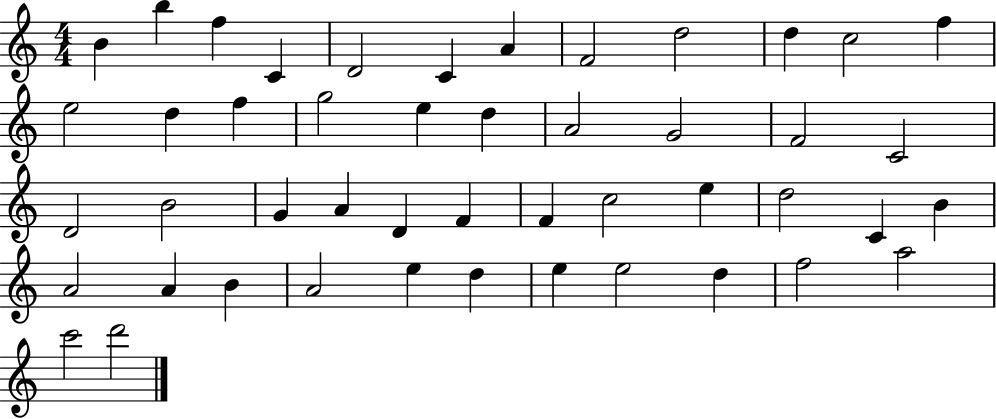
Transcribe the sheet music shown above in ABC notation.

X:1
T:
M:4/4
L:1/8
K:C
B2 b2 f2 C2 | D4 C2 A2 | F4 d4 | d2 c4 f2 |
e4 d2 f2 | g4 e2 d2 | A4 G4 | F4 C4 |
D4 B4 | G2 A2 D2 F2 | F2 c4 e2 | d4 C2 B2 |
A4 A2 B2 | A4 e2 d2 | e2 e4 d2 | f4 a4 |
c'4 d'4 |]